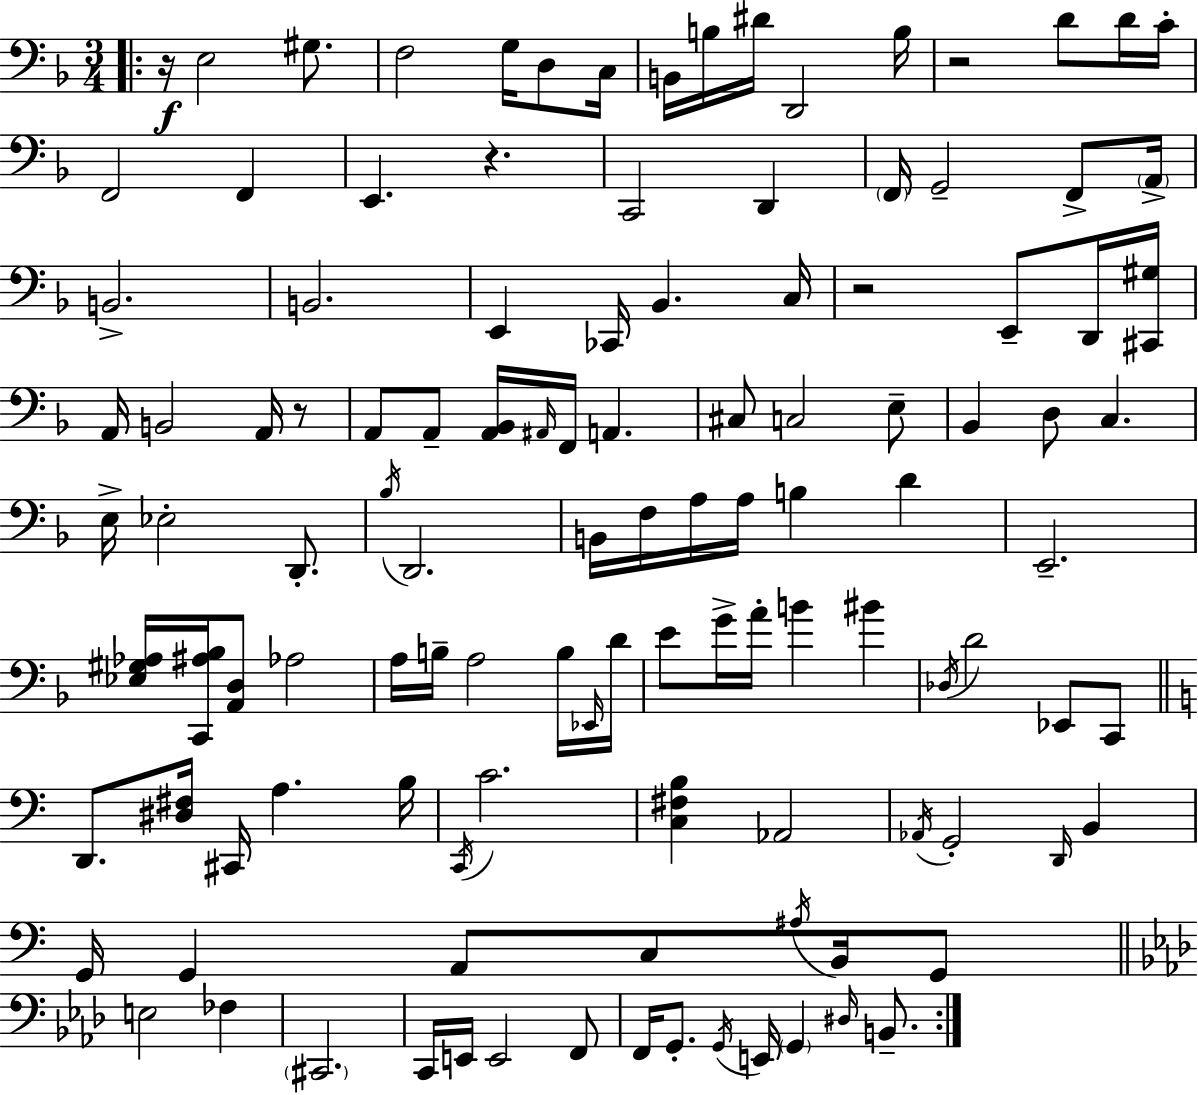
X:1
T:
M:3/4
L:1/8
K:Dm clef=bass
|: !f!z/2 E,4 ^G,3/2 | F,4 G,/2 D, C,/2 | =B,,/2 =B,/2 ^D/2 =D,,4 =B,/2 | z4 D D/2 .C/2 |
F,,4 F,,2 | E,,3 z3 | C,,4 D,,2 | F,,/2 !tenuto!G,,4 !accent!F,, !accent!A,,/2 |
!accent!=B,,6 | =B,,6 | E,,2 _C,,/2 B,,3 =C,/2 | z4 !tenuto!E,, D,,/2 [^C,,^G,]/2 |
A,,/2 =B,,4 A,,/2 z | A,, !tenuto!A,, [A,,B,,]/2 {^A,,/2} F,,/2 =A,,3 | ^C, =C,4 !tenuto!E, | B,,2 D, C,3 |
!accent!E,/2 ._E,4 .D,,3/2 | {/B,/2} D,,6 | =B,,/2 F,/2 A,/2 A,/2 =B,2 D2 | !tenuto!E,,6 |
[_E,^G,_A,]/2 [C,,^A,B,]/2 [=A,,D,] _A,4 | A,/2 !tenuto!=B,/2 A,4 =B,/2 {_E,,/2} D/2 | E !accent!G/2 .A/2 =B2 ^B2 | {/_D,/2} =D4 _E,, C,, ||
K:C clef=bass
D,,3/2 [^D,^F,]/2 ^C,,/2 A,3 B,/2 | {/C,,/2} C6 | [C,^F,B,]2 _A,,4 | {/_A,,/2} .G,,4 {D,,/2} B,,2 |
G,,/2 G,,2 A,, C, {/^A,/2} B,,/2 G,, ||
K:Ab clef=bass
=E,4 _F,2 | ^C,,6 | C,,/2 =E,,/2 =E,,4 F,, | F,,/2 .G,,3/2 {/G,,/2} =E,,/2 G,,2 {^D,/2} !tenuto!=B,,3/2 :|